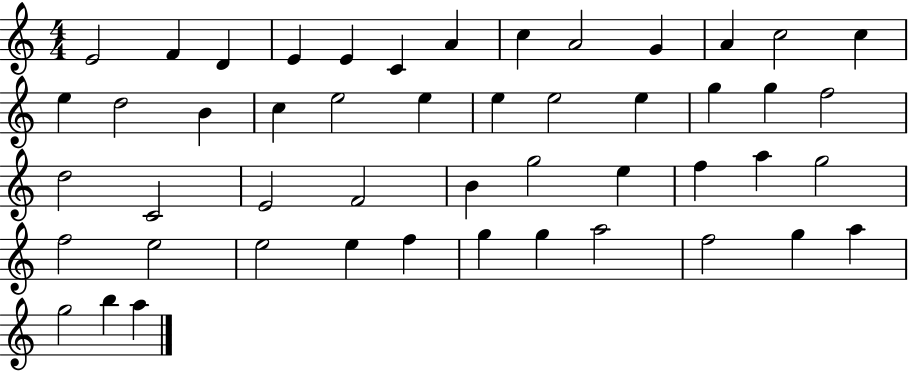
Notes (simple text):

E4/h F4/q D4/q E4/q E4/q C4/q A4/q C5/q A4/h G4/q A4/q C5/h C5/q E5/q D5/h B4/q C5/q E5/h E5/q E5/q E5/h E5/q G5/q G5/q F5/h D5/h C4/h E4/h F4/h B4/q G5/h E5/q F5/q A5/q G5/h F5/h E5/h E5/h E5/q F5/q G5/q G5/q A5/h F5/h G5/q A5/q G5/h B5/q A5/q